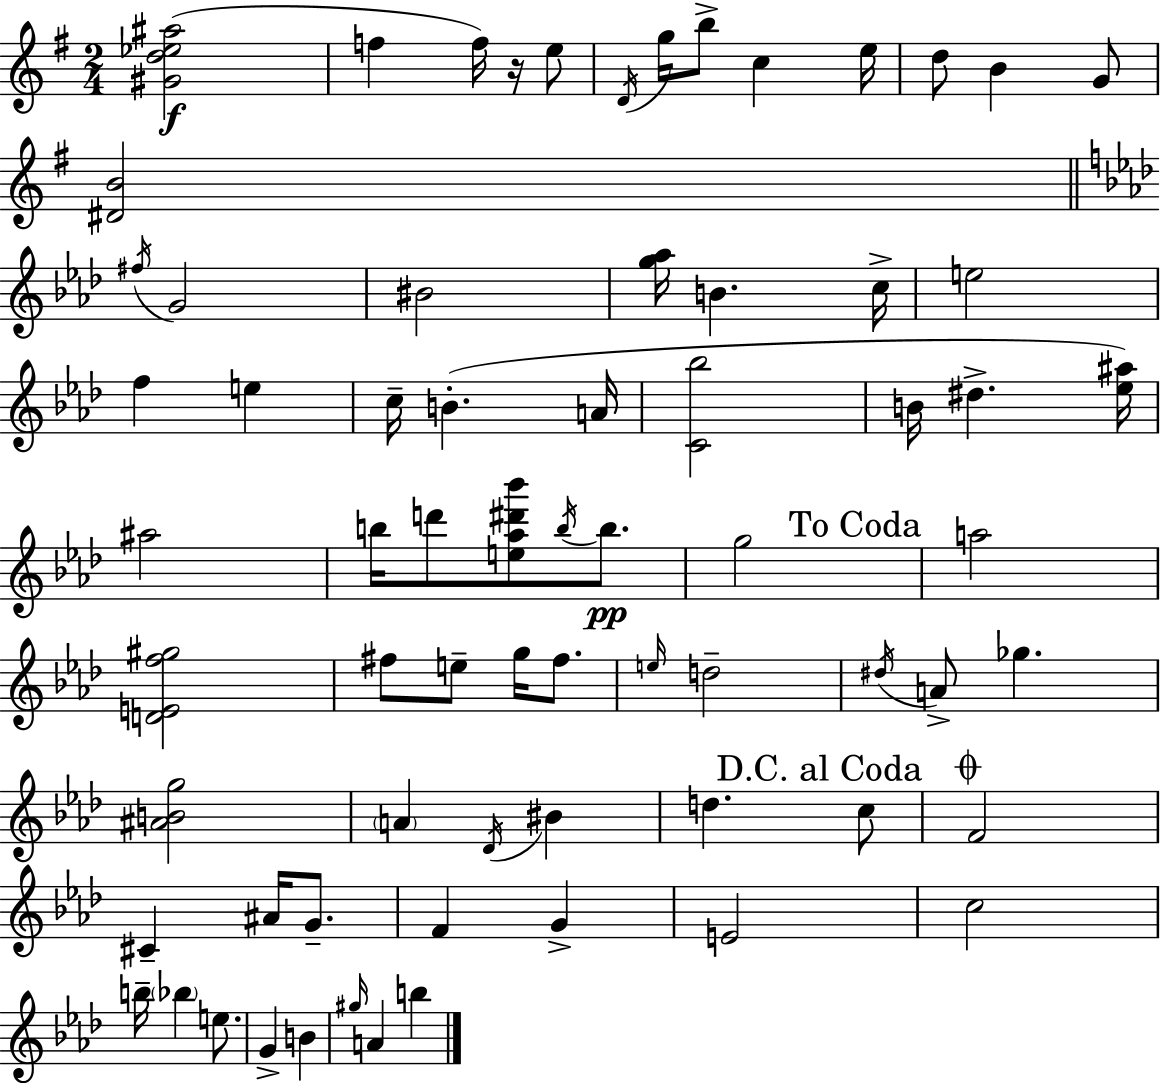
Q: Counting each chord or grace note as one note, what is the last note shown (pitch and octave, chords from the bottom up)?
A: B5